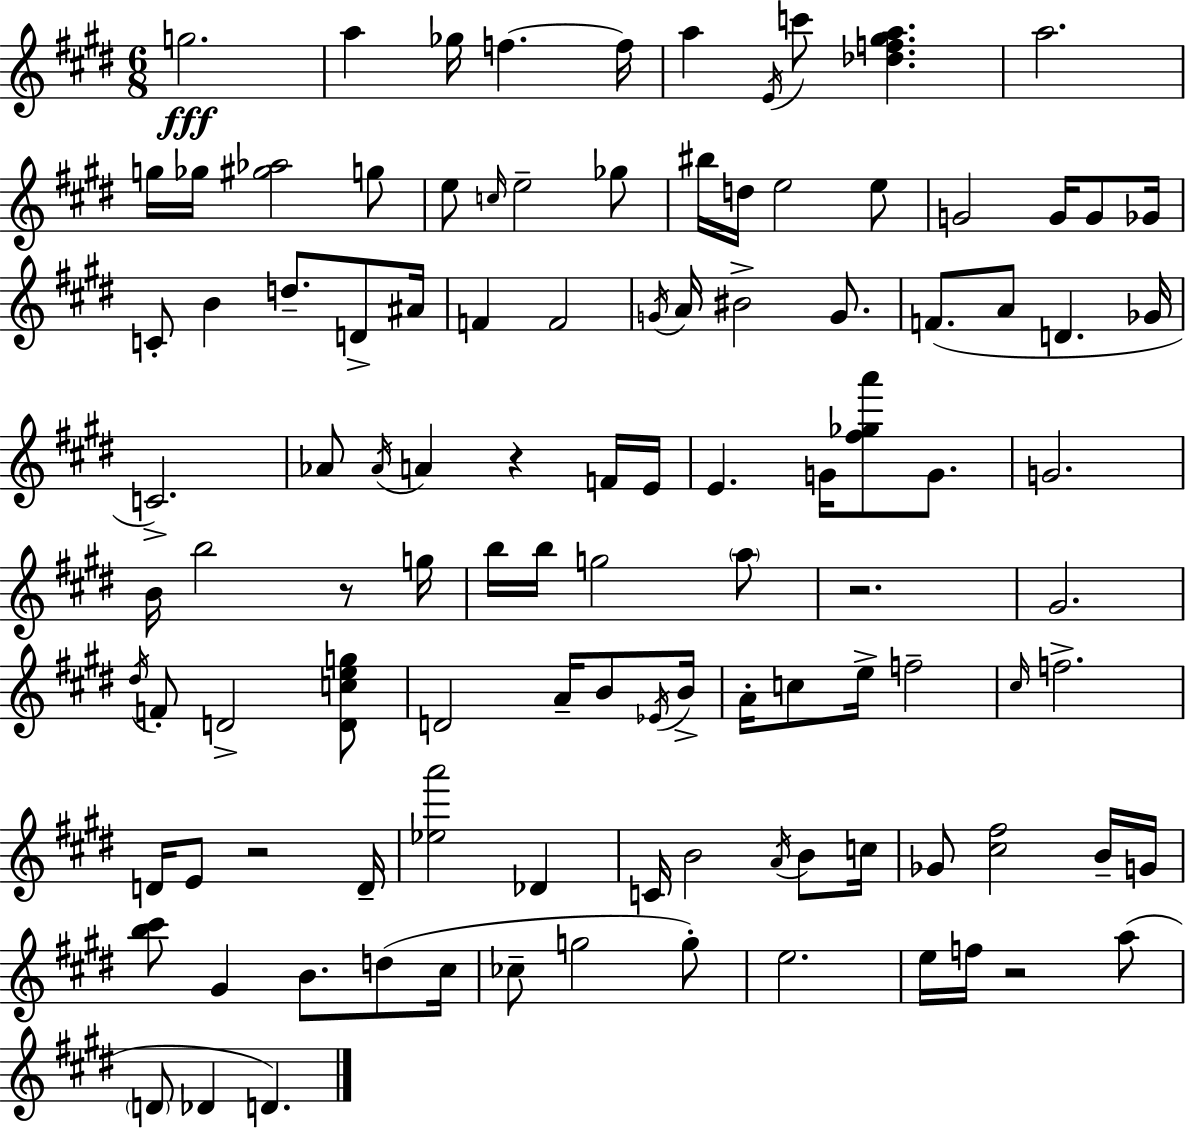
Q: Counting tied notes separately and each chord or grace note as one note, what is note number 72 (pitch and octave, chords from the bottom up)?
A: E5